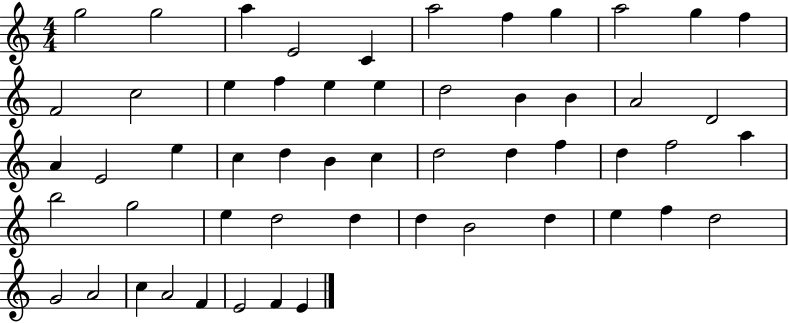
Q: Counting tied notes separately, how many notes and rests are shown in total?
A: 54